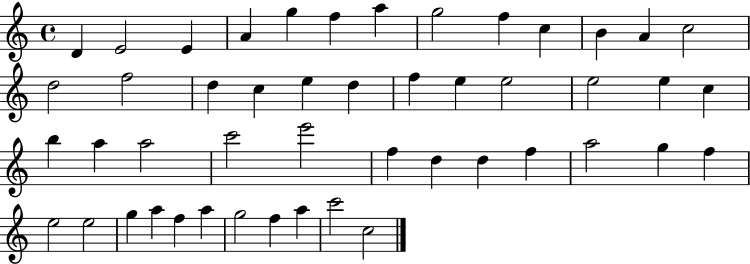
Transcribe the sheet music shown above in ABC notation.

X:1
T:
M:C
L:1/8
K:C
D2 E4 E2 | A2 g2 f2 a2 | g4 f2 c2 | B2 A2 c4 |
d4 f4 | d2 c2 e2 d2 | f2 e2 e4 | e4 e2 c2 |
b2 a2 a4 | c'4 e'4 | f2 d2 d2 f2 | a4 g2 f2 |
e4 e4 | g2 a2 f2 a2 | g4 f2 a2 | c'4 c4 |]